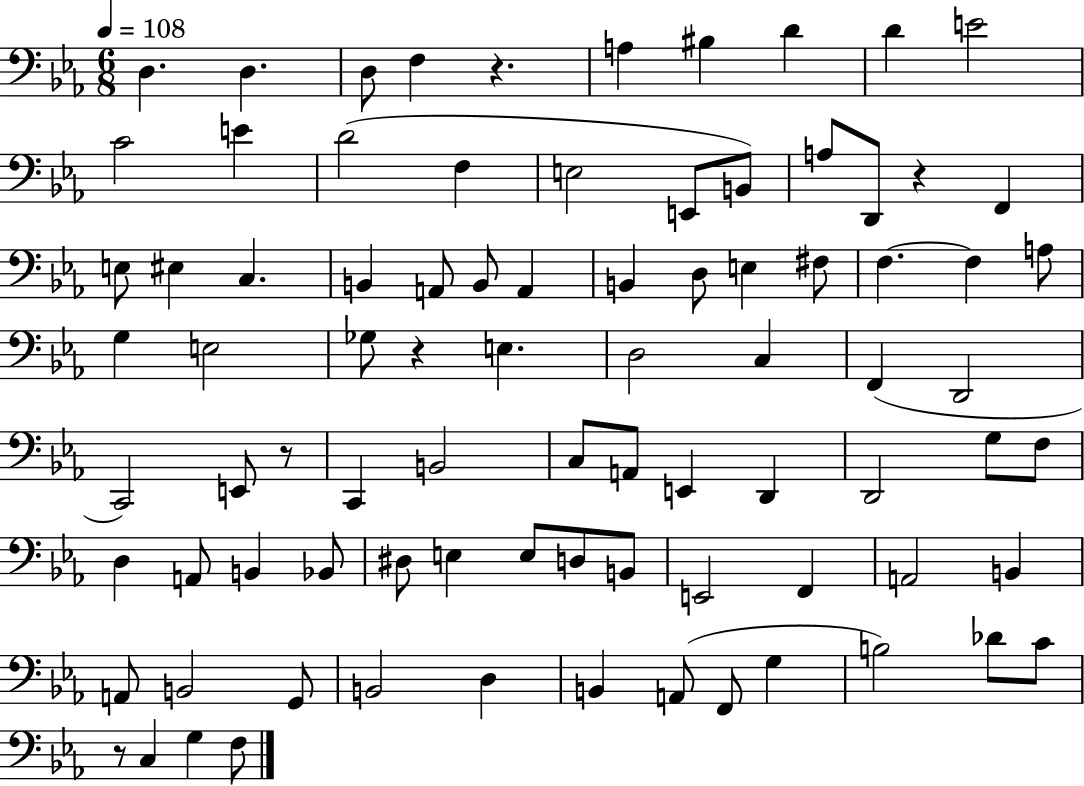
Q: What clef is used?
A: bass